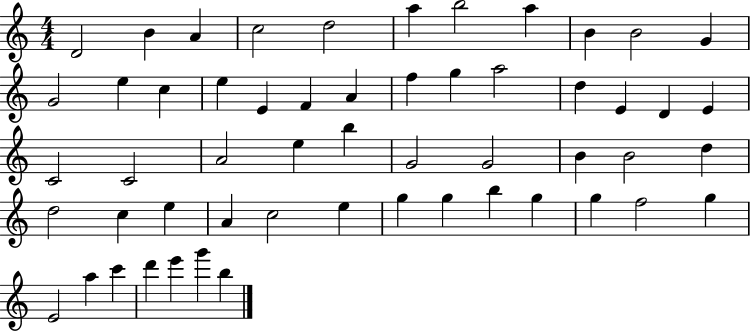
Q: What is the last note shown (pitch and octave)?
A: B5